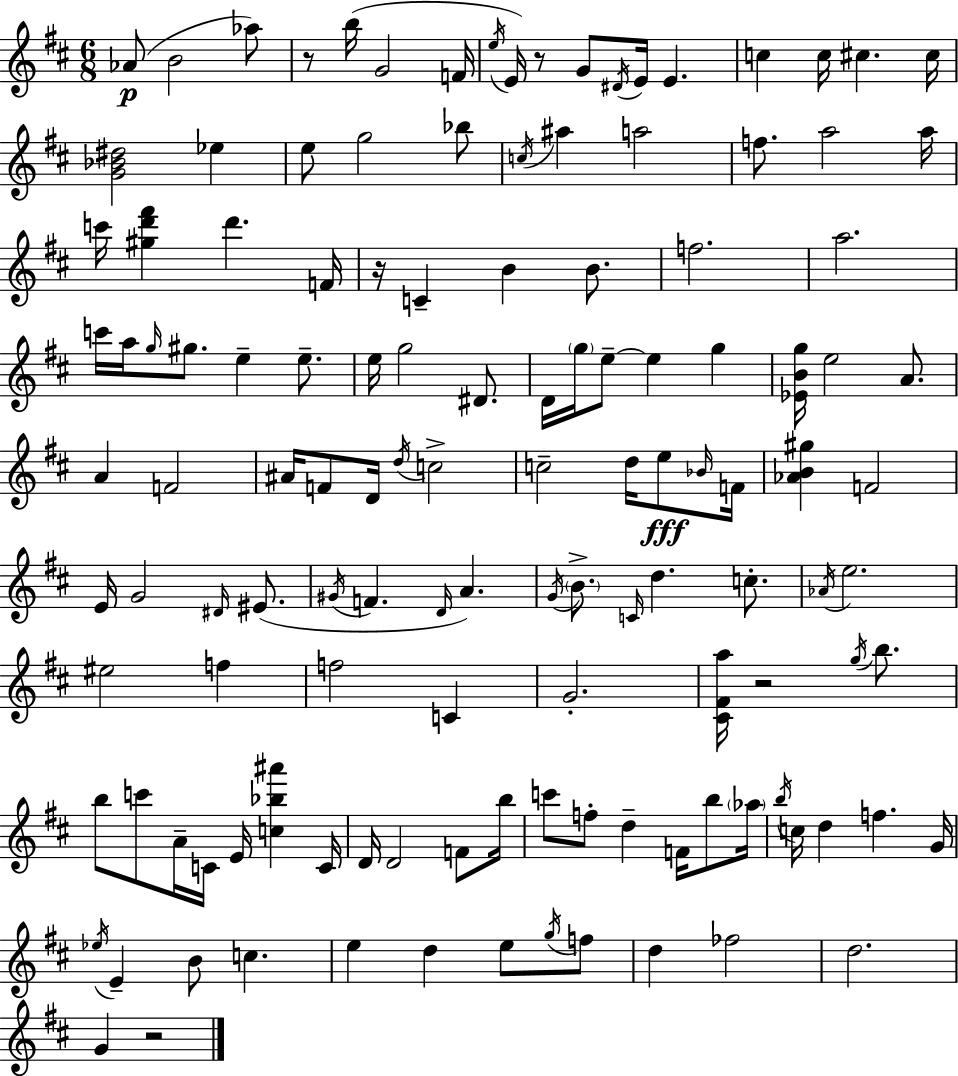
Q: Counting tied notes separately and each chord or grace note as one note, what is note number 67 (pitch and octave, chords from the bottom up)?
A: F4